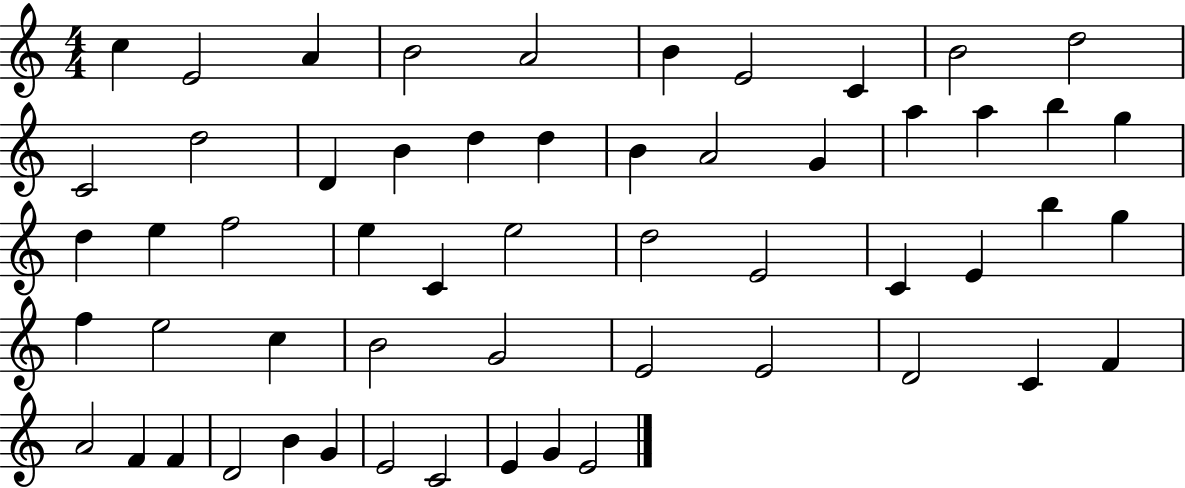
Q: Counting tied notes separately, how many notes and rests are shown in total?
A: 56